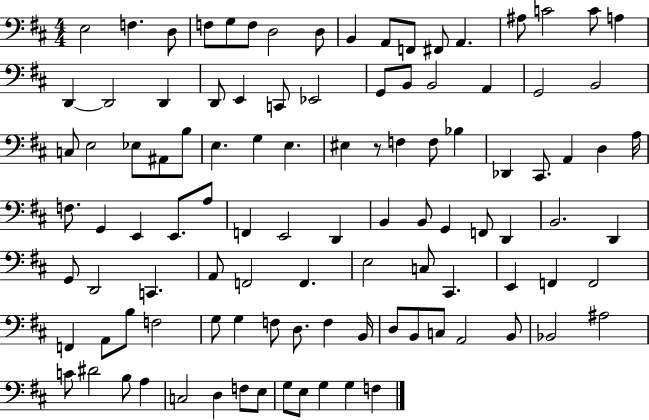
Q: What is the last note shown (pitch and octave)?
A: F3